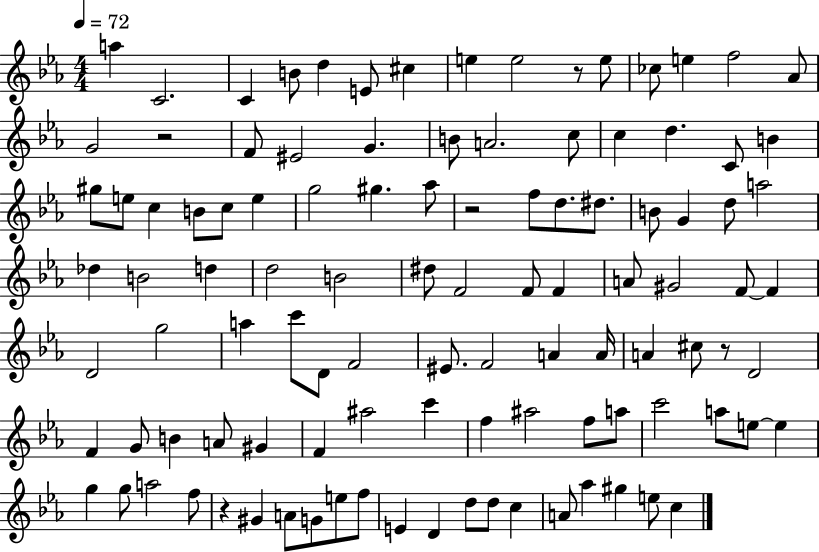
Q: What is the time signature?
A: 4/4